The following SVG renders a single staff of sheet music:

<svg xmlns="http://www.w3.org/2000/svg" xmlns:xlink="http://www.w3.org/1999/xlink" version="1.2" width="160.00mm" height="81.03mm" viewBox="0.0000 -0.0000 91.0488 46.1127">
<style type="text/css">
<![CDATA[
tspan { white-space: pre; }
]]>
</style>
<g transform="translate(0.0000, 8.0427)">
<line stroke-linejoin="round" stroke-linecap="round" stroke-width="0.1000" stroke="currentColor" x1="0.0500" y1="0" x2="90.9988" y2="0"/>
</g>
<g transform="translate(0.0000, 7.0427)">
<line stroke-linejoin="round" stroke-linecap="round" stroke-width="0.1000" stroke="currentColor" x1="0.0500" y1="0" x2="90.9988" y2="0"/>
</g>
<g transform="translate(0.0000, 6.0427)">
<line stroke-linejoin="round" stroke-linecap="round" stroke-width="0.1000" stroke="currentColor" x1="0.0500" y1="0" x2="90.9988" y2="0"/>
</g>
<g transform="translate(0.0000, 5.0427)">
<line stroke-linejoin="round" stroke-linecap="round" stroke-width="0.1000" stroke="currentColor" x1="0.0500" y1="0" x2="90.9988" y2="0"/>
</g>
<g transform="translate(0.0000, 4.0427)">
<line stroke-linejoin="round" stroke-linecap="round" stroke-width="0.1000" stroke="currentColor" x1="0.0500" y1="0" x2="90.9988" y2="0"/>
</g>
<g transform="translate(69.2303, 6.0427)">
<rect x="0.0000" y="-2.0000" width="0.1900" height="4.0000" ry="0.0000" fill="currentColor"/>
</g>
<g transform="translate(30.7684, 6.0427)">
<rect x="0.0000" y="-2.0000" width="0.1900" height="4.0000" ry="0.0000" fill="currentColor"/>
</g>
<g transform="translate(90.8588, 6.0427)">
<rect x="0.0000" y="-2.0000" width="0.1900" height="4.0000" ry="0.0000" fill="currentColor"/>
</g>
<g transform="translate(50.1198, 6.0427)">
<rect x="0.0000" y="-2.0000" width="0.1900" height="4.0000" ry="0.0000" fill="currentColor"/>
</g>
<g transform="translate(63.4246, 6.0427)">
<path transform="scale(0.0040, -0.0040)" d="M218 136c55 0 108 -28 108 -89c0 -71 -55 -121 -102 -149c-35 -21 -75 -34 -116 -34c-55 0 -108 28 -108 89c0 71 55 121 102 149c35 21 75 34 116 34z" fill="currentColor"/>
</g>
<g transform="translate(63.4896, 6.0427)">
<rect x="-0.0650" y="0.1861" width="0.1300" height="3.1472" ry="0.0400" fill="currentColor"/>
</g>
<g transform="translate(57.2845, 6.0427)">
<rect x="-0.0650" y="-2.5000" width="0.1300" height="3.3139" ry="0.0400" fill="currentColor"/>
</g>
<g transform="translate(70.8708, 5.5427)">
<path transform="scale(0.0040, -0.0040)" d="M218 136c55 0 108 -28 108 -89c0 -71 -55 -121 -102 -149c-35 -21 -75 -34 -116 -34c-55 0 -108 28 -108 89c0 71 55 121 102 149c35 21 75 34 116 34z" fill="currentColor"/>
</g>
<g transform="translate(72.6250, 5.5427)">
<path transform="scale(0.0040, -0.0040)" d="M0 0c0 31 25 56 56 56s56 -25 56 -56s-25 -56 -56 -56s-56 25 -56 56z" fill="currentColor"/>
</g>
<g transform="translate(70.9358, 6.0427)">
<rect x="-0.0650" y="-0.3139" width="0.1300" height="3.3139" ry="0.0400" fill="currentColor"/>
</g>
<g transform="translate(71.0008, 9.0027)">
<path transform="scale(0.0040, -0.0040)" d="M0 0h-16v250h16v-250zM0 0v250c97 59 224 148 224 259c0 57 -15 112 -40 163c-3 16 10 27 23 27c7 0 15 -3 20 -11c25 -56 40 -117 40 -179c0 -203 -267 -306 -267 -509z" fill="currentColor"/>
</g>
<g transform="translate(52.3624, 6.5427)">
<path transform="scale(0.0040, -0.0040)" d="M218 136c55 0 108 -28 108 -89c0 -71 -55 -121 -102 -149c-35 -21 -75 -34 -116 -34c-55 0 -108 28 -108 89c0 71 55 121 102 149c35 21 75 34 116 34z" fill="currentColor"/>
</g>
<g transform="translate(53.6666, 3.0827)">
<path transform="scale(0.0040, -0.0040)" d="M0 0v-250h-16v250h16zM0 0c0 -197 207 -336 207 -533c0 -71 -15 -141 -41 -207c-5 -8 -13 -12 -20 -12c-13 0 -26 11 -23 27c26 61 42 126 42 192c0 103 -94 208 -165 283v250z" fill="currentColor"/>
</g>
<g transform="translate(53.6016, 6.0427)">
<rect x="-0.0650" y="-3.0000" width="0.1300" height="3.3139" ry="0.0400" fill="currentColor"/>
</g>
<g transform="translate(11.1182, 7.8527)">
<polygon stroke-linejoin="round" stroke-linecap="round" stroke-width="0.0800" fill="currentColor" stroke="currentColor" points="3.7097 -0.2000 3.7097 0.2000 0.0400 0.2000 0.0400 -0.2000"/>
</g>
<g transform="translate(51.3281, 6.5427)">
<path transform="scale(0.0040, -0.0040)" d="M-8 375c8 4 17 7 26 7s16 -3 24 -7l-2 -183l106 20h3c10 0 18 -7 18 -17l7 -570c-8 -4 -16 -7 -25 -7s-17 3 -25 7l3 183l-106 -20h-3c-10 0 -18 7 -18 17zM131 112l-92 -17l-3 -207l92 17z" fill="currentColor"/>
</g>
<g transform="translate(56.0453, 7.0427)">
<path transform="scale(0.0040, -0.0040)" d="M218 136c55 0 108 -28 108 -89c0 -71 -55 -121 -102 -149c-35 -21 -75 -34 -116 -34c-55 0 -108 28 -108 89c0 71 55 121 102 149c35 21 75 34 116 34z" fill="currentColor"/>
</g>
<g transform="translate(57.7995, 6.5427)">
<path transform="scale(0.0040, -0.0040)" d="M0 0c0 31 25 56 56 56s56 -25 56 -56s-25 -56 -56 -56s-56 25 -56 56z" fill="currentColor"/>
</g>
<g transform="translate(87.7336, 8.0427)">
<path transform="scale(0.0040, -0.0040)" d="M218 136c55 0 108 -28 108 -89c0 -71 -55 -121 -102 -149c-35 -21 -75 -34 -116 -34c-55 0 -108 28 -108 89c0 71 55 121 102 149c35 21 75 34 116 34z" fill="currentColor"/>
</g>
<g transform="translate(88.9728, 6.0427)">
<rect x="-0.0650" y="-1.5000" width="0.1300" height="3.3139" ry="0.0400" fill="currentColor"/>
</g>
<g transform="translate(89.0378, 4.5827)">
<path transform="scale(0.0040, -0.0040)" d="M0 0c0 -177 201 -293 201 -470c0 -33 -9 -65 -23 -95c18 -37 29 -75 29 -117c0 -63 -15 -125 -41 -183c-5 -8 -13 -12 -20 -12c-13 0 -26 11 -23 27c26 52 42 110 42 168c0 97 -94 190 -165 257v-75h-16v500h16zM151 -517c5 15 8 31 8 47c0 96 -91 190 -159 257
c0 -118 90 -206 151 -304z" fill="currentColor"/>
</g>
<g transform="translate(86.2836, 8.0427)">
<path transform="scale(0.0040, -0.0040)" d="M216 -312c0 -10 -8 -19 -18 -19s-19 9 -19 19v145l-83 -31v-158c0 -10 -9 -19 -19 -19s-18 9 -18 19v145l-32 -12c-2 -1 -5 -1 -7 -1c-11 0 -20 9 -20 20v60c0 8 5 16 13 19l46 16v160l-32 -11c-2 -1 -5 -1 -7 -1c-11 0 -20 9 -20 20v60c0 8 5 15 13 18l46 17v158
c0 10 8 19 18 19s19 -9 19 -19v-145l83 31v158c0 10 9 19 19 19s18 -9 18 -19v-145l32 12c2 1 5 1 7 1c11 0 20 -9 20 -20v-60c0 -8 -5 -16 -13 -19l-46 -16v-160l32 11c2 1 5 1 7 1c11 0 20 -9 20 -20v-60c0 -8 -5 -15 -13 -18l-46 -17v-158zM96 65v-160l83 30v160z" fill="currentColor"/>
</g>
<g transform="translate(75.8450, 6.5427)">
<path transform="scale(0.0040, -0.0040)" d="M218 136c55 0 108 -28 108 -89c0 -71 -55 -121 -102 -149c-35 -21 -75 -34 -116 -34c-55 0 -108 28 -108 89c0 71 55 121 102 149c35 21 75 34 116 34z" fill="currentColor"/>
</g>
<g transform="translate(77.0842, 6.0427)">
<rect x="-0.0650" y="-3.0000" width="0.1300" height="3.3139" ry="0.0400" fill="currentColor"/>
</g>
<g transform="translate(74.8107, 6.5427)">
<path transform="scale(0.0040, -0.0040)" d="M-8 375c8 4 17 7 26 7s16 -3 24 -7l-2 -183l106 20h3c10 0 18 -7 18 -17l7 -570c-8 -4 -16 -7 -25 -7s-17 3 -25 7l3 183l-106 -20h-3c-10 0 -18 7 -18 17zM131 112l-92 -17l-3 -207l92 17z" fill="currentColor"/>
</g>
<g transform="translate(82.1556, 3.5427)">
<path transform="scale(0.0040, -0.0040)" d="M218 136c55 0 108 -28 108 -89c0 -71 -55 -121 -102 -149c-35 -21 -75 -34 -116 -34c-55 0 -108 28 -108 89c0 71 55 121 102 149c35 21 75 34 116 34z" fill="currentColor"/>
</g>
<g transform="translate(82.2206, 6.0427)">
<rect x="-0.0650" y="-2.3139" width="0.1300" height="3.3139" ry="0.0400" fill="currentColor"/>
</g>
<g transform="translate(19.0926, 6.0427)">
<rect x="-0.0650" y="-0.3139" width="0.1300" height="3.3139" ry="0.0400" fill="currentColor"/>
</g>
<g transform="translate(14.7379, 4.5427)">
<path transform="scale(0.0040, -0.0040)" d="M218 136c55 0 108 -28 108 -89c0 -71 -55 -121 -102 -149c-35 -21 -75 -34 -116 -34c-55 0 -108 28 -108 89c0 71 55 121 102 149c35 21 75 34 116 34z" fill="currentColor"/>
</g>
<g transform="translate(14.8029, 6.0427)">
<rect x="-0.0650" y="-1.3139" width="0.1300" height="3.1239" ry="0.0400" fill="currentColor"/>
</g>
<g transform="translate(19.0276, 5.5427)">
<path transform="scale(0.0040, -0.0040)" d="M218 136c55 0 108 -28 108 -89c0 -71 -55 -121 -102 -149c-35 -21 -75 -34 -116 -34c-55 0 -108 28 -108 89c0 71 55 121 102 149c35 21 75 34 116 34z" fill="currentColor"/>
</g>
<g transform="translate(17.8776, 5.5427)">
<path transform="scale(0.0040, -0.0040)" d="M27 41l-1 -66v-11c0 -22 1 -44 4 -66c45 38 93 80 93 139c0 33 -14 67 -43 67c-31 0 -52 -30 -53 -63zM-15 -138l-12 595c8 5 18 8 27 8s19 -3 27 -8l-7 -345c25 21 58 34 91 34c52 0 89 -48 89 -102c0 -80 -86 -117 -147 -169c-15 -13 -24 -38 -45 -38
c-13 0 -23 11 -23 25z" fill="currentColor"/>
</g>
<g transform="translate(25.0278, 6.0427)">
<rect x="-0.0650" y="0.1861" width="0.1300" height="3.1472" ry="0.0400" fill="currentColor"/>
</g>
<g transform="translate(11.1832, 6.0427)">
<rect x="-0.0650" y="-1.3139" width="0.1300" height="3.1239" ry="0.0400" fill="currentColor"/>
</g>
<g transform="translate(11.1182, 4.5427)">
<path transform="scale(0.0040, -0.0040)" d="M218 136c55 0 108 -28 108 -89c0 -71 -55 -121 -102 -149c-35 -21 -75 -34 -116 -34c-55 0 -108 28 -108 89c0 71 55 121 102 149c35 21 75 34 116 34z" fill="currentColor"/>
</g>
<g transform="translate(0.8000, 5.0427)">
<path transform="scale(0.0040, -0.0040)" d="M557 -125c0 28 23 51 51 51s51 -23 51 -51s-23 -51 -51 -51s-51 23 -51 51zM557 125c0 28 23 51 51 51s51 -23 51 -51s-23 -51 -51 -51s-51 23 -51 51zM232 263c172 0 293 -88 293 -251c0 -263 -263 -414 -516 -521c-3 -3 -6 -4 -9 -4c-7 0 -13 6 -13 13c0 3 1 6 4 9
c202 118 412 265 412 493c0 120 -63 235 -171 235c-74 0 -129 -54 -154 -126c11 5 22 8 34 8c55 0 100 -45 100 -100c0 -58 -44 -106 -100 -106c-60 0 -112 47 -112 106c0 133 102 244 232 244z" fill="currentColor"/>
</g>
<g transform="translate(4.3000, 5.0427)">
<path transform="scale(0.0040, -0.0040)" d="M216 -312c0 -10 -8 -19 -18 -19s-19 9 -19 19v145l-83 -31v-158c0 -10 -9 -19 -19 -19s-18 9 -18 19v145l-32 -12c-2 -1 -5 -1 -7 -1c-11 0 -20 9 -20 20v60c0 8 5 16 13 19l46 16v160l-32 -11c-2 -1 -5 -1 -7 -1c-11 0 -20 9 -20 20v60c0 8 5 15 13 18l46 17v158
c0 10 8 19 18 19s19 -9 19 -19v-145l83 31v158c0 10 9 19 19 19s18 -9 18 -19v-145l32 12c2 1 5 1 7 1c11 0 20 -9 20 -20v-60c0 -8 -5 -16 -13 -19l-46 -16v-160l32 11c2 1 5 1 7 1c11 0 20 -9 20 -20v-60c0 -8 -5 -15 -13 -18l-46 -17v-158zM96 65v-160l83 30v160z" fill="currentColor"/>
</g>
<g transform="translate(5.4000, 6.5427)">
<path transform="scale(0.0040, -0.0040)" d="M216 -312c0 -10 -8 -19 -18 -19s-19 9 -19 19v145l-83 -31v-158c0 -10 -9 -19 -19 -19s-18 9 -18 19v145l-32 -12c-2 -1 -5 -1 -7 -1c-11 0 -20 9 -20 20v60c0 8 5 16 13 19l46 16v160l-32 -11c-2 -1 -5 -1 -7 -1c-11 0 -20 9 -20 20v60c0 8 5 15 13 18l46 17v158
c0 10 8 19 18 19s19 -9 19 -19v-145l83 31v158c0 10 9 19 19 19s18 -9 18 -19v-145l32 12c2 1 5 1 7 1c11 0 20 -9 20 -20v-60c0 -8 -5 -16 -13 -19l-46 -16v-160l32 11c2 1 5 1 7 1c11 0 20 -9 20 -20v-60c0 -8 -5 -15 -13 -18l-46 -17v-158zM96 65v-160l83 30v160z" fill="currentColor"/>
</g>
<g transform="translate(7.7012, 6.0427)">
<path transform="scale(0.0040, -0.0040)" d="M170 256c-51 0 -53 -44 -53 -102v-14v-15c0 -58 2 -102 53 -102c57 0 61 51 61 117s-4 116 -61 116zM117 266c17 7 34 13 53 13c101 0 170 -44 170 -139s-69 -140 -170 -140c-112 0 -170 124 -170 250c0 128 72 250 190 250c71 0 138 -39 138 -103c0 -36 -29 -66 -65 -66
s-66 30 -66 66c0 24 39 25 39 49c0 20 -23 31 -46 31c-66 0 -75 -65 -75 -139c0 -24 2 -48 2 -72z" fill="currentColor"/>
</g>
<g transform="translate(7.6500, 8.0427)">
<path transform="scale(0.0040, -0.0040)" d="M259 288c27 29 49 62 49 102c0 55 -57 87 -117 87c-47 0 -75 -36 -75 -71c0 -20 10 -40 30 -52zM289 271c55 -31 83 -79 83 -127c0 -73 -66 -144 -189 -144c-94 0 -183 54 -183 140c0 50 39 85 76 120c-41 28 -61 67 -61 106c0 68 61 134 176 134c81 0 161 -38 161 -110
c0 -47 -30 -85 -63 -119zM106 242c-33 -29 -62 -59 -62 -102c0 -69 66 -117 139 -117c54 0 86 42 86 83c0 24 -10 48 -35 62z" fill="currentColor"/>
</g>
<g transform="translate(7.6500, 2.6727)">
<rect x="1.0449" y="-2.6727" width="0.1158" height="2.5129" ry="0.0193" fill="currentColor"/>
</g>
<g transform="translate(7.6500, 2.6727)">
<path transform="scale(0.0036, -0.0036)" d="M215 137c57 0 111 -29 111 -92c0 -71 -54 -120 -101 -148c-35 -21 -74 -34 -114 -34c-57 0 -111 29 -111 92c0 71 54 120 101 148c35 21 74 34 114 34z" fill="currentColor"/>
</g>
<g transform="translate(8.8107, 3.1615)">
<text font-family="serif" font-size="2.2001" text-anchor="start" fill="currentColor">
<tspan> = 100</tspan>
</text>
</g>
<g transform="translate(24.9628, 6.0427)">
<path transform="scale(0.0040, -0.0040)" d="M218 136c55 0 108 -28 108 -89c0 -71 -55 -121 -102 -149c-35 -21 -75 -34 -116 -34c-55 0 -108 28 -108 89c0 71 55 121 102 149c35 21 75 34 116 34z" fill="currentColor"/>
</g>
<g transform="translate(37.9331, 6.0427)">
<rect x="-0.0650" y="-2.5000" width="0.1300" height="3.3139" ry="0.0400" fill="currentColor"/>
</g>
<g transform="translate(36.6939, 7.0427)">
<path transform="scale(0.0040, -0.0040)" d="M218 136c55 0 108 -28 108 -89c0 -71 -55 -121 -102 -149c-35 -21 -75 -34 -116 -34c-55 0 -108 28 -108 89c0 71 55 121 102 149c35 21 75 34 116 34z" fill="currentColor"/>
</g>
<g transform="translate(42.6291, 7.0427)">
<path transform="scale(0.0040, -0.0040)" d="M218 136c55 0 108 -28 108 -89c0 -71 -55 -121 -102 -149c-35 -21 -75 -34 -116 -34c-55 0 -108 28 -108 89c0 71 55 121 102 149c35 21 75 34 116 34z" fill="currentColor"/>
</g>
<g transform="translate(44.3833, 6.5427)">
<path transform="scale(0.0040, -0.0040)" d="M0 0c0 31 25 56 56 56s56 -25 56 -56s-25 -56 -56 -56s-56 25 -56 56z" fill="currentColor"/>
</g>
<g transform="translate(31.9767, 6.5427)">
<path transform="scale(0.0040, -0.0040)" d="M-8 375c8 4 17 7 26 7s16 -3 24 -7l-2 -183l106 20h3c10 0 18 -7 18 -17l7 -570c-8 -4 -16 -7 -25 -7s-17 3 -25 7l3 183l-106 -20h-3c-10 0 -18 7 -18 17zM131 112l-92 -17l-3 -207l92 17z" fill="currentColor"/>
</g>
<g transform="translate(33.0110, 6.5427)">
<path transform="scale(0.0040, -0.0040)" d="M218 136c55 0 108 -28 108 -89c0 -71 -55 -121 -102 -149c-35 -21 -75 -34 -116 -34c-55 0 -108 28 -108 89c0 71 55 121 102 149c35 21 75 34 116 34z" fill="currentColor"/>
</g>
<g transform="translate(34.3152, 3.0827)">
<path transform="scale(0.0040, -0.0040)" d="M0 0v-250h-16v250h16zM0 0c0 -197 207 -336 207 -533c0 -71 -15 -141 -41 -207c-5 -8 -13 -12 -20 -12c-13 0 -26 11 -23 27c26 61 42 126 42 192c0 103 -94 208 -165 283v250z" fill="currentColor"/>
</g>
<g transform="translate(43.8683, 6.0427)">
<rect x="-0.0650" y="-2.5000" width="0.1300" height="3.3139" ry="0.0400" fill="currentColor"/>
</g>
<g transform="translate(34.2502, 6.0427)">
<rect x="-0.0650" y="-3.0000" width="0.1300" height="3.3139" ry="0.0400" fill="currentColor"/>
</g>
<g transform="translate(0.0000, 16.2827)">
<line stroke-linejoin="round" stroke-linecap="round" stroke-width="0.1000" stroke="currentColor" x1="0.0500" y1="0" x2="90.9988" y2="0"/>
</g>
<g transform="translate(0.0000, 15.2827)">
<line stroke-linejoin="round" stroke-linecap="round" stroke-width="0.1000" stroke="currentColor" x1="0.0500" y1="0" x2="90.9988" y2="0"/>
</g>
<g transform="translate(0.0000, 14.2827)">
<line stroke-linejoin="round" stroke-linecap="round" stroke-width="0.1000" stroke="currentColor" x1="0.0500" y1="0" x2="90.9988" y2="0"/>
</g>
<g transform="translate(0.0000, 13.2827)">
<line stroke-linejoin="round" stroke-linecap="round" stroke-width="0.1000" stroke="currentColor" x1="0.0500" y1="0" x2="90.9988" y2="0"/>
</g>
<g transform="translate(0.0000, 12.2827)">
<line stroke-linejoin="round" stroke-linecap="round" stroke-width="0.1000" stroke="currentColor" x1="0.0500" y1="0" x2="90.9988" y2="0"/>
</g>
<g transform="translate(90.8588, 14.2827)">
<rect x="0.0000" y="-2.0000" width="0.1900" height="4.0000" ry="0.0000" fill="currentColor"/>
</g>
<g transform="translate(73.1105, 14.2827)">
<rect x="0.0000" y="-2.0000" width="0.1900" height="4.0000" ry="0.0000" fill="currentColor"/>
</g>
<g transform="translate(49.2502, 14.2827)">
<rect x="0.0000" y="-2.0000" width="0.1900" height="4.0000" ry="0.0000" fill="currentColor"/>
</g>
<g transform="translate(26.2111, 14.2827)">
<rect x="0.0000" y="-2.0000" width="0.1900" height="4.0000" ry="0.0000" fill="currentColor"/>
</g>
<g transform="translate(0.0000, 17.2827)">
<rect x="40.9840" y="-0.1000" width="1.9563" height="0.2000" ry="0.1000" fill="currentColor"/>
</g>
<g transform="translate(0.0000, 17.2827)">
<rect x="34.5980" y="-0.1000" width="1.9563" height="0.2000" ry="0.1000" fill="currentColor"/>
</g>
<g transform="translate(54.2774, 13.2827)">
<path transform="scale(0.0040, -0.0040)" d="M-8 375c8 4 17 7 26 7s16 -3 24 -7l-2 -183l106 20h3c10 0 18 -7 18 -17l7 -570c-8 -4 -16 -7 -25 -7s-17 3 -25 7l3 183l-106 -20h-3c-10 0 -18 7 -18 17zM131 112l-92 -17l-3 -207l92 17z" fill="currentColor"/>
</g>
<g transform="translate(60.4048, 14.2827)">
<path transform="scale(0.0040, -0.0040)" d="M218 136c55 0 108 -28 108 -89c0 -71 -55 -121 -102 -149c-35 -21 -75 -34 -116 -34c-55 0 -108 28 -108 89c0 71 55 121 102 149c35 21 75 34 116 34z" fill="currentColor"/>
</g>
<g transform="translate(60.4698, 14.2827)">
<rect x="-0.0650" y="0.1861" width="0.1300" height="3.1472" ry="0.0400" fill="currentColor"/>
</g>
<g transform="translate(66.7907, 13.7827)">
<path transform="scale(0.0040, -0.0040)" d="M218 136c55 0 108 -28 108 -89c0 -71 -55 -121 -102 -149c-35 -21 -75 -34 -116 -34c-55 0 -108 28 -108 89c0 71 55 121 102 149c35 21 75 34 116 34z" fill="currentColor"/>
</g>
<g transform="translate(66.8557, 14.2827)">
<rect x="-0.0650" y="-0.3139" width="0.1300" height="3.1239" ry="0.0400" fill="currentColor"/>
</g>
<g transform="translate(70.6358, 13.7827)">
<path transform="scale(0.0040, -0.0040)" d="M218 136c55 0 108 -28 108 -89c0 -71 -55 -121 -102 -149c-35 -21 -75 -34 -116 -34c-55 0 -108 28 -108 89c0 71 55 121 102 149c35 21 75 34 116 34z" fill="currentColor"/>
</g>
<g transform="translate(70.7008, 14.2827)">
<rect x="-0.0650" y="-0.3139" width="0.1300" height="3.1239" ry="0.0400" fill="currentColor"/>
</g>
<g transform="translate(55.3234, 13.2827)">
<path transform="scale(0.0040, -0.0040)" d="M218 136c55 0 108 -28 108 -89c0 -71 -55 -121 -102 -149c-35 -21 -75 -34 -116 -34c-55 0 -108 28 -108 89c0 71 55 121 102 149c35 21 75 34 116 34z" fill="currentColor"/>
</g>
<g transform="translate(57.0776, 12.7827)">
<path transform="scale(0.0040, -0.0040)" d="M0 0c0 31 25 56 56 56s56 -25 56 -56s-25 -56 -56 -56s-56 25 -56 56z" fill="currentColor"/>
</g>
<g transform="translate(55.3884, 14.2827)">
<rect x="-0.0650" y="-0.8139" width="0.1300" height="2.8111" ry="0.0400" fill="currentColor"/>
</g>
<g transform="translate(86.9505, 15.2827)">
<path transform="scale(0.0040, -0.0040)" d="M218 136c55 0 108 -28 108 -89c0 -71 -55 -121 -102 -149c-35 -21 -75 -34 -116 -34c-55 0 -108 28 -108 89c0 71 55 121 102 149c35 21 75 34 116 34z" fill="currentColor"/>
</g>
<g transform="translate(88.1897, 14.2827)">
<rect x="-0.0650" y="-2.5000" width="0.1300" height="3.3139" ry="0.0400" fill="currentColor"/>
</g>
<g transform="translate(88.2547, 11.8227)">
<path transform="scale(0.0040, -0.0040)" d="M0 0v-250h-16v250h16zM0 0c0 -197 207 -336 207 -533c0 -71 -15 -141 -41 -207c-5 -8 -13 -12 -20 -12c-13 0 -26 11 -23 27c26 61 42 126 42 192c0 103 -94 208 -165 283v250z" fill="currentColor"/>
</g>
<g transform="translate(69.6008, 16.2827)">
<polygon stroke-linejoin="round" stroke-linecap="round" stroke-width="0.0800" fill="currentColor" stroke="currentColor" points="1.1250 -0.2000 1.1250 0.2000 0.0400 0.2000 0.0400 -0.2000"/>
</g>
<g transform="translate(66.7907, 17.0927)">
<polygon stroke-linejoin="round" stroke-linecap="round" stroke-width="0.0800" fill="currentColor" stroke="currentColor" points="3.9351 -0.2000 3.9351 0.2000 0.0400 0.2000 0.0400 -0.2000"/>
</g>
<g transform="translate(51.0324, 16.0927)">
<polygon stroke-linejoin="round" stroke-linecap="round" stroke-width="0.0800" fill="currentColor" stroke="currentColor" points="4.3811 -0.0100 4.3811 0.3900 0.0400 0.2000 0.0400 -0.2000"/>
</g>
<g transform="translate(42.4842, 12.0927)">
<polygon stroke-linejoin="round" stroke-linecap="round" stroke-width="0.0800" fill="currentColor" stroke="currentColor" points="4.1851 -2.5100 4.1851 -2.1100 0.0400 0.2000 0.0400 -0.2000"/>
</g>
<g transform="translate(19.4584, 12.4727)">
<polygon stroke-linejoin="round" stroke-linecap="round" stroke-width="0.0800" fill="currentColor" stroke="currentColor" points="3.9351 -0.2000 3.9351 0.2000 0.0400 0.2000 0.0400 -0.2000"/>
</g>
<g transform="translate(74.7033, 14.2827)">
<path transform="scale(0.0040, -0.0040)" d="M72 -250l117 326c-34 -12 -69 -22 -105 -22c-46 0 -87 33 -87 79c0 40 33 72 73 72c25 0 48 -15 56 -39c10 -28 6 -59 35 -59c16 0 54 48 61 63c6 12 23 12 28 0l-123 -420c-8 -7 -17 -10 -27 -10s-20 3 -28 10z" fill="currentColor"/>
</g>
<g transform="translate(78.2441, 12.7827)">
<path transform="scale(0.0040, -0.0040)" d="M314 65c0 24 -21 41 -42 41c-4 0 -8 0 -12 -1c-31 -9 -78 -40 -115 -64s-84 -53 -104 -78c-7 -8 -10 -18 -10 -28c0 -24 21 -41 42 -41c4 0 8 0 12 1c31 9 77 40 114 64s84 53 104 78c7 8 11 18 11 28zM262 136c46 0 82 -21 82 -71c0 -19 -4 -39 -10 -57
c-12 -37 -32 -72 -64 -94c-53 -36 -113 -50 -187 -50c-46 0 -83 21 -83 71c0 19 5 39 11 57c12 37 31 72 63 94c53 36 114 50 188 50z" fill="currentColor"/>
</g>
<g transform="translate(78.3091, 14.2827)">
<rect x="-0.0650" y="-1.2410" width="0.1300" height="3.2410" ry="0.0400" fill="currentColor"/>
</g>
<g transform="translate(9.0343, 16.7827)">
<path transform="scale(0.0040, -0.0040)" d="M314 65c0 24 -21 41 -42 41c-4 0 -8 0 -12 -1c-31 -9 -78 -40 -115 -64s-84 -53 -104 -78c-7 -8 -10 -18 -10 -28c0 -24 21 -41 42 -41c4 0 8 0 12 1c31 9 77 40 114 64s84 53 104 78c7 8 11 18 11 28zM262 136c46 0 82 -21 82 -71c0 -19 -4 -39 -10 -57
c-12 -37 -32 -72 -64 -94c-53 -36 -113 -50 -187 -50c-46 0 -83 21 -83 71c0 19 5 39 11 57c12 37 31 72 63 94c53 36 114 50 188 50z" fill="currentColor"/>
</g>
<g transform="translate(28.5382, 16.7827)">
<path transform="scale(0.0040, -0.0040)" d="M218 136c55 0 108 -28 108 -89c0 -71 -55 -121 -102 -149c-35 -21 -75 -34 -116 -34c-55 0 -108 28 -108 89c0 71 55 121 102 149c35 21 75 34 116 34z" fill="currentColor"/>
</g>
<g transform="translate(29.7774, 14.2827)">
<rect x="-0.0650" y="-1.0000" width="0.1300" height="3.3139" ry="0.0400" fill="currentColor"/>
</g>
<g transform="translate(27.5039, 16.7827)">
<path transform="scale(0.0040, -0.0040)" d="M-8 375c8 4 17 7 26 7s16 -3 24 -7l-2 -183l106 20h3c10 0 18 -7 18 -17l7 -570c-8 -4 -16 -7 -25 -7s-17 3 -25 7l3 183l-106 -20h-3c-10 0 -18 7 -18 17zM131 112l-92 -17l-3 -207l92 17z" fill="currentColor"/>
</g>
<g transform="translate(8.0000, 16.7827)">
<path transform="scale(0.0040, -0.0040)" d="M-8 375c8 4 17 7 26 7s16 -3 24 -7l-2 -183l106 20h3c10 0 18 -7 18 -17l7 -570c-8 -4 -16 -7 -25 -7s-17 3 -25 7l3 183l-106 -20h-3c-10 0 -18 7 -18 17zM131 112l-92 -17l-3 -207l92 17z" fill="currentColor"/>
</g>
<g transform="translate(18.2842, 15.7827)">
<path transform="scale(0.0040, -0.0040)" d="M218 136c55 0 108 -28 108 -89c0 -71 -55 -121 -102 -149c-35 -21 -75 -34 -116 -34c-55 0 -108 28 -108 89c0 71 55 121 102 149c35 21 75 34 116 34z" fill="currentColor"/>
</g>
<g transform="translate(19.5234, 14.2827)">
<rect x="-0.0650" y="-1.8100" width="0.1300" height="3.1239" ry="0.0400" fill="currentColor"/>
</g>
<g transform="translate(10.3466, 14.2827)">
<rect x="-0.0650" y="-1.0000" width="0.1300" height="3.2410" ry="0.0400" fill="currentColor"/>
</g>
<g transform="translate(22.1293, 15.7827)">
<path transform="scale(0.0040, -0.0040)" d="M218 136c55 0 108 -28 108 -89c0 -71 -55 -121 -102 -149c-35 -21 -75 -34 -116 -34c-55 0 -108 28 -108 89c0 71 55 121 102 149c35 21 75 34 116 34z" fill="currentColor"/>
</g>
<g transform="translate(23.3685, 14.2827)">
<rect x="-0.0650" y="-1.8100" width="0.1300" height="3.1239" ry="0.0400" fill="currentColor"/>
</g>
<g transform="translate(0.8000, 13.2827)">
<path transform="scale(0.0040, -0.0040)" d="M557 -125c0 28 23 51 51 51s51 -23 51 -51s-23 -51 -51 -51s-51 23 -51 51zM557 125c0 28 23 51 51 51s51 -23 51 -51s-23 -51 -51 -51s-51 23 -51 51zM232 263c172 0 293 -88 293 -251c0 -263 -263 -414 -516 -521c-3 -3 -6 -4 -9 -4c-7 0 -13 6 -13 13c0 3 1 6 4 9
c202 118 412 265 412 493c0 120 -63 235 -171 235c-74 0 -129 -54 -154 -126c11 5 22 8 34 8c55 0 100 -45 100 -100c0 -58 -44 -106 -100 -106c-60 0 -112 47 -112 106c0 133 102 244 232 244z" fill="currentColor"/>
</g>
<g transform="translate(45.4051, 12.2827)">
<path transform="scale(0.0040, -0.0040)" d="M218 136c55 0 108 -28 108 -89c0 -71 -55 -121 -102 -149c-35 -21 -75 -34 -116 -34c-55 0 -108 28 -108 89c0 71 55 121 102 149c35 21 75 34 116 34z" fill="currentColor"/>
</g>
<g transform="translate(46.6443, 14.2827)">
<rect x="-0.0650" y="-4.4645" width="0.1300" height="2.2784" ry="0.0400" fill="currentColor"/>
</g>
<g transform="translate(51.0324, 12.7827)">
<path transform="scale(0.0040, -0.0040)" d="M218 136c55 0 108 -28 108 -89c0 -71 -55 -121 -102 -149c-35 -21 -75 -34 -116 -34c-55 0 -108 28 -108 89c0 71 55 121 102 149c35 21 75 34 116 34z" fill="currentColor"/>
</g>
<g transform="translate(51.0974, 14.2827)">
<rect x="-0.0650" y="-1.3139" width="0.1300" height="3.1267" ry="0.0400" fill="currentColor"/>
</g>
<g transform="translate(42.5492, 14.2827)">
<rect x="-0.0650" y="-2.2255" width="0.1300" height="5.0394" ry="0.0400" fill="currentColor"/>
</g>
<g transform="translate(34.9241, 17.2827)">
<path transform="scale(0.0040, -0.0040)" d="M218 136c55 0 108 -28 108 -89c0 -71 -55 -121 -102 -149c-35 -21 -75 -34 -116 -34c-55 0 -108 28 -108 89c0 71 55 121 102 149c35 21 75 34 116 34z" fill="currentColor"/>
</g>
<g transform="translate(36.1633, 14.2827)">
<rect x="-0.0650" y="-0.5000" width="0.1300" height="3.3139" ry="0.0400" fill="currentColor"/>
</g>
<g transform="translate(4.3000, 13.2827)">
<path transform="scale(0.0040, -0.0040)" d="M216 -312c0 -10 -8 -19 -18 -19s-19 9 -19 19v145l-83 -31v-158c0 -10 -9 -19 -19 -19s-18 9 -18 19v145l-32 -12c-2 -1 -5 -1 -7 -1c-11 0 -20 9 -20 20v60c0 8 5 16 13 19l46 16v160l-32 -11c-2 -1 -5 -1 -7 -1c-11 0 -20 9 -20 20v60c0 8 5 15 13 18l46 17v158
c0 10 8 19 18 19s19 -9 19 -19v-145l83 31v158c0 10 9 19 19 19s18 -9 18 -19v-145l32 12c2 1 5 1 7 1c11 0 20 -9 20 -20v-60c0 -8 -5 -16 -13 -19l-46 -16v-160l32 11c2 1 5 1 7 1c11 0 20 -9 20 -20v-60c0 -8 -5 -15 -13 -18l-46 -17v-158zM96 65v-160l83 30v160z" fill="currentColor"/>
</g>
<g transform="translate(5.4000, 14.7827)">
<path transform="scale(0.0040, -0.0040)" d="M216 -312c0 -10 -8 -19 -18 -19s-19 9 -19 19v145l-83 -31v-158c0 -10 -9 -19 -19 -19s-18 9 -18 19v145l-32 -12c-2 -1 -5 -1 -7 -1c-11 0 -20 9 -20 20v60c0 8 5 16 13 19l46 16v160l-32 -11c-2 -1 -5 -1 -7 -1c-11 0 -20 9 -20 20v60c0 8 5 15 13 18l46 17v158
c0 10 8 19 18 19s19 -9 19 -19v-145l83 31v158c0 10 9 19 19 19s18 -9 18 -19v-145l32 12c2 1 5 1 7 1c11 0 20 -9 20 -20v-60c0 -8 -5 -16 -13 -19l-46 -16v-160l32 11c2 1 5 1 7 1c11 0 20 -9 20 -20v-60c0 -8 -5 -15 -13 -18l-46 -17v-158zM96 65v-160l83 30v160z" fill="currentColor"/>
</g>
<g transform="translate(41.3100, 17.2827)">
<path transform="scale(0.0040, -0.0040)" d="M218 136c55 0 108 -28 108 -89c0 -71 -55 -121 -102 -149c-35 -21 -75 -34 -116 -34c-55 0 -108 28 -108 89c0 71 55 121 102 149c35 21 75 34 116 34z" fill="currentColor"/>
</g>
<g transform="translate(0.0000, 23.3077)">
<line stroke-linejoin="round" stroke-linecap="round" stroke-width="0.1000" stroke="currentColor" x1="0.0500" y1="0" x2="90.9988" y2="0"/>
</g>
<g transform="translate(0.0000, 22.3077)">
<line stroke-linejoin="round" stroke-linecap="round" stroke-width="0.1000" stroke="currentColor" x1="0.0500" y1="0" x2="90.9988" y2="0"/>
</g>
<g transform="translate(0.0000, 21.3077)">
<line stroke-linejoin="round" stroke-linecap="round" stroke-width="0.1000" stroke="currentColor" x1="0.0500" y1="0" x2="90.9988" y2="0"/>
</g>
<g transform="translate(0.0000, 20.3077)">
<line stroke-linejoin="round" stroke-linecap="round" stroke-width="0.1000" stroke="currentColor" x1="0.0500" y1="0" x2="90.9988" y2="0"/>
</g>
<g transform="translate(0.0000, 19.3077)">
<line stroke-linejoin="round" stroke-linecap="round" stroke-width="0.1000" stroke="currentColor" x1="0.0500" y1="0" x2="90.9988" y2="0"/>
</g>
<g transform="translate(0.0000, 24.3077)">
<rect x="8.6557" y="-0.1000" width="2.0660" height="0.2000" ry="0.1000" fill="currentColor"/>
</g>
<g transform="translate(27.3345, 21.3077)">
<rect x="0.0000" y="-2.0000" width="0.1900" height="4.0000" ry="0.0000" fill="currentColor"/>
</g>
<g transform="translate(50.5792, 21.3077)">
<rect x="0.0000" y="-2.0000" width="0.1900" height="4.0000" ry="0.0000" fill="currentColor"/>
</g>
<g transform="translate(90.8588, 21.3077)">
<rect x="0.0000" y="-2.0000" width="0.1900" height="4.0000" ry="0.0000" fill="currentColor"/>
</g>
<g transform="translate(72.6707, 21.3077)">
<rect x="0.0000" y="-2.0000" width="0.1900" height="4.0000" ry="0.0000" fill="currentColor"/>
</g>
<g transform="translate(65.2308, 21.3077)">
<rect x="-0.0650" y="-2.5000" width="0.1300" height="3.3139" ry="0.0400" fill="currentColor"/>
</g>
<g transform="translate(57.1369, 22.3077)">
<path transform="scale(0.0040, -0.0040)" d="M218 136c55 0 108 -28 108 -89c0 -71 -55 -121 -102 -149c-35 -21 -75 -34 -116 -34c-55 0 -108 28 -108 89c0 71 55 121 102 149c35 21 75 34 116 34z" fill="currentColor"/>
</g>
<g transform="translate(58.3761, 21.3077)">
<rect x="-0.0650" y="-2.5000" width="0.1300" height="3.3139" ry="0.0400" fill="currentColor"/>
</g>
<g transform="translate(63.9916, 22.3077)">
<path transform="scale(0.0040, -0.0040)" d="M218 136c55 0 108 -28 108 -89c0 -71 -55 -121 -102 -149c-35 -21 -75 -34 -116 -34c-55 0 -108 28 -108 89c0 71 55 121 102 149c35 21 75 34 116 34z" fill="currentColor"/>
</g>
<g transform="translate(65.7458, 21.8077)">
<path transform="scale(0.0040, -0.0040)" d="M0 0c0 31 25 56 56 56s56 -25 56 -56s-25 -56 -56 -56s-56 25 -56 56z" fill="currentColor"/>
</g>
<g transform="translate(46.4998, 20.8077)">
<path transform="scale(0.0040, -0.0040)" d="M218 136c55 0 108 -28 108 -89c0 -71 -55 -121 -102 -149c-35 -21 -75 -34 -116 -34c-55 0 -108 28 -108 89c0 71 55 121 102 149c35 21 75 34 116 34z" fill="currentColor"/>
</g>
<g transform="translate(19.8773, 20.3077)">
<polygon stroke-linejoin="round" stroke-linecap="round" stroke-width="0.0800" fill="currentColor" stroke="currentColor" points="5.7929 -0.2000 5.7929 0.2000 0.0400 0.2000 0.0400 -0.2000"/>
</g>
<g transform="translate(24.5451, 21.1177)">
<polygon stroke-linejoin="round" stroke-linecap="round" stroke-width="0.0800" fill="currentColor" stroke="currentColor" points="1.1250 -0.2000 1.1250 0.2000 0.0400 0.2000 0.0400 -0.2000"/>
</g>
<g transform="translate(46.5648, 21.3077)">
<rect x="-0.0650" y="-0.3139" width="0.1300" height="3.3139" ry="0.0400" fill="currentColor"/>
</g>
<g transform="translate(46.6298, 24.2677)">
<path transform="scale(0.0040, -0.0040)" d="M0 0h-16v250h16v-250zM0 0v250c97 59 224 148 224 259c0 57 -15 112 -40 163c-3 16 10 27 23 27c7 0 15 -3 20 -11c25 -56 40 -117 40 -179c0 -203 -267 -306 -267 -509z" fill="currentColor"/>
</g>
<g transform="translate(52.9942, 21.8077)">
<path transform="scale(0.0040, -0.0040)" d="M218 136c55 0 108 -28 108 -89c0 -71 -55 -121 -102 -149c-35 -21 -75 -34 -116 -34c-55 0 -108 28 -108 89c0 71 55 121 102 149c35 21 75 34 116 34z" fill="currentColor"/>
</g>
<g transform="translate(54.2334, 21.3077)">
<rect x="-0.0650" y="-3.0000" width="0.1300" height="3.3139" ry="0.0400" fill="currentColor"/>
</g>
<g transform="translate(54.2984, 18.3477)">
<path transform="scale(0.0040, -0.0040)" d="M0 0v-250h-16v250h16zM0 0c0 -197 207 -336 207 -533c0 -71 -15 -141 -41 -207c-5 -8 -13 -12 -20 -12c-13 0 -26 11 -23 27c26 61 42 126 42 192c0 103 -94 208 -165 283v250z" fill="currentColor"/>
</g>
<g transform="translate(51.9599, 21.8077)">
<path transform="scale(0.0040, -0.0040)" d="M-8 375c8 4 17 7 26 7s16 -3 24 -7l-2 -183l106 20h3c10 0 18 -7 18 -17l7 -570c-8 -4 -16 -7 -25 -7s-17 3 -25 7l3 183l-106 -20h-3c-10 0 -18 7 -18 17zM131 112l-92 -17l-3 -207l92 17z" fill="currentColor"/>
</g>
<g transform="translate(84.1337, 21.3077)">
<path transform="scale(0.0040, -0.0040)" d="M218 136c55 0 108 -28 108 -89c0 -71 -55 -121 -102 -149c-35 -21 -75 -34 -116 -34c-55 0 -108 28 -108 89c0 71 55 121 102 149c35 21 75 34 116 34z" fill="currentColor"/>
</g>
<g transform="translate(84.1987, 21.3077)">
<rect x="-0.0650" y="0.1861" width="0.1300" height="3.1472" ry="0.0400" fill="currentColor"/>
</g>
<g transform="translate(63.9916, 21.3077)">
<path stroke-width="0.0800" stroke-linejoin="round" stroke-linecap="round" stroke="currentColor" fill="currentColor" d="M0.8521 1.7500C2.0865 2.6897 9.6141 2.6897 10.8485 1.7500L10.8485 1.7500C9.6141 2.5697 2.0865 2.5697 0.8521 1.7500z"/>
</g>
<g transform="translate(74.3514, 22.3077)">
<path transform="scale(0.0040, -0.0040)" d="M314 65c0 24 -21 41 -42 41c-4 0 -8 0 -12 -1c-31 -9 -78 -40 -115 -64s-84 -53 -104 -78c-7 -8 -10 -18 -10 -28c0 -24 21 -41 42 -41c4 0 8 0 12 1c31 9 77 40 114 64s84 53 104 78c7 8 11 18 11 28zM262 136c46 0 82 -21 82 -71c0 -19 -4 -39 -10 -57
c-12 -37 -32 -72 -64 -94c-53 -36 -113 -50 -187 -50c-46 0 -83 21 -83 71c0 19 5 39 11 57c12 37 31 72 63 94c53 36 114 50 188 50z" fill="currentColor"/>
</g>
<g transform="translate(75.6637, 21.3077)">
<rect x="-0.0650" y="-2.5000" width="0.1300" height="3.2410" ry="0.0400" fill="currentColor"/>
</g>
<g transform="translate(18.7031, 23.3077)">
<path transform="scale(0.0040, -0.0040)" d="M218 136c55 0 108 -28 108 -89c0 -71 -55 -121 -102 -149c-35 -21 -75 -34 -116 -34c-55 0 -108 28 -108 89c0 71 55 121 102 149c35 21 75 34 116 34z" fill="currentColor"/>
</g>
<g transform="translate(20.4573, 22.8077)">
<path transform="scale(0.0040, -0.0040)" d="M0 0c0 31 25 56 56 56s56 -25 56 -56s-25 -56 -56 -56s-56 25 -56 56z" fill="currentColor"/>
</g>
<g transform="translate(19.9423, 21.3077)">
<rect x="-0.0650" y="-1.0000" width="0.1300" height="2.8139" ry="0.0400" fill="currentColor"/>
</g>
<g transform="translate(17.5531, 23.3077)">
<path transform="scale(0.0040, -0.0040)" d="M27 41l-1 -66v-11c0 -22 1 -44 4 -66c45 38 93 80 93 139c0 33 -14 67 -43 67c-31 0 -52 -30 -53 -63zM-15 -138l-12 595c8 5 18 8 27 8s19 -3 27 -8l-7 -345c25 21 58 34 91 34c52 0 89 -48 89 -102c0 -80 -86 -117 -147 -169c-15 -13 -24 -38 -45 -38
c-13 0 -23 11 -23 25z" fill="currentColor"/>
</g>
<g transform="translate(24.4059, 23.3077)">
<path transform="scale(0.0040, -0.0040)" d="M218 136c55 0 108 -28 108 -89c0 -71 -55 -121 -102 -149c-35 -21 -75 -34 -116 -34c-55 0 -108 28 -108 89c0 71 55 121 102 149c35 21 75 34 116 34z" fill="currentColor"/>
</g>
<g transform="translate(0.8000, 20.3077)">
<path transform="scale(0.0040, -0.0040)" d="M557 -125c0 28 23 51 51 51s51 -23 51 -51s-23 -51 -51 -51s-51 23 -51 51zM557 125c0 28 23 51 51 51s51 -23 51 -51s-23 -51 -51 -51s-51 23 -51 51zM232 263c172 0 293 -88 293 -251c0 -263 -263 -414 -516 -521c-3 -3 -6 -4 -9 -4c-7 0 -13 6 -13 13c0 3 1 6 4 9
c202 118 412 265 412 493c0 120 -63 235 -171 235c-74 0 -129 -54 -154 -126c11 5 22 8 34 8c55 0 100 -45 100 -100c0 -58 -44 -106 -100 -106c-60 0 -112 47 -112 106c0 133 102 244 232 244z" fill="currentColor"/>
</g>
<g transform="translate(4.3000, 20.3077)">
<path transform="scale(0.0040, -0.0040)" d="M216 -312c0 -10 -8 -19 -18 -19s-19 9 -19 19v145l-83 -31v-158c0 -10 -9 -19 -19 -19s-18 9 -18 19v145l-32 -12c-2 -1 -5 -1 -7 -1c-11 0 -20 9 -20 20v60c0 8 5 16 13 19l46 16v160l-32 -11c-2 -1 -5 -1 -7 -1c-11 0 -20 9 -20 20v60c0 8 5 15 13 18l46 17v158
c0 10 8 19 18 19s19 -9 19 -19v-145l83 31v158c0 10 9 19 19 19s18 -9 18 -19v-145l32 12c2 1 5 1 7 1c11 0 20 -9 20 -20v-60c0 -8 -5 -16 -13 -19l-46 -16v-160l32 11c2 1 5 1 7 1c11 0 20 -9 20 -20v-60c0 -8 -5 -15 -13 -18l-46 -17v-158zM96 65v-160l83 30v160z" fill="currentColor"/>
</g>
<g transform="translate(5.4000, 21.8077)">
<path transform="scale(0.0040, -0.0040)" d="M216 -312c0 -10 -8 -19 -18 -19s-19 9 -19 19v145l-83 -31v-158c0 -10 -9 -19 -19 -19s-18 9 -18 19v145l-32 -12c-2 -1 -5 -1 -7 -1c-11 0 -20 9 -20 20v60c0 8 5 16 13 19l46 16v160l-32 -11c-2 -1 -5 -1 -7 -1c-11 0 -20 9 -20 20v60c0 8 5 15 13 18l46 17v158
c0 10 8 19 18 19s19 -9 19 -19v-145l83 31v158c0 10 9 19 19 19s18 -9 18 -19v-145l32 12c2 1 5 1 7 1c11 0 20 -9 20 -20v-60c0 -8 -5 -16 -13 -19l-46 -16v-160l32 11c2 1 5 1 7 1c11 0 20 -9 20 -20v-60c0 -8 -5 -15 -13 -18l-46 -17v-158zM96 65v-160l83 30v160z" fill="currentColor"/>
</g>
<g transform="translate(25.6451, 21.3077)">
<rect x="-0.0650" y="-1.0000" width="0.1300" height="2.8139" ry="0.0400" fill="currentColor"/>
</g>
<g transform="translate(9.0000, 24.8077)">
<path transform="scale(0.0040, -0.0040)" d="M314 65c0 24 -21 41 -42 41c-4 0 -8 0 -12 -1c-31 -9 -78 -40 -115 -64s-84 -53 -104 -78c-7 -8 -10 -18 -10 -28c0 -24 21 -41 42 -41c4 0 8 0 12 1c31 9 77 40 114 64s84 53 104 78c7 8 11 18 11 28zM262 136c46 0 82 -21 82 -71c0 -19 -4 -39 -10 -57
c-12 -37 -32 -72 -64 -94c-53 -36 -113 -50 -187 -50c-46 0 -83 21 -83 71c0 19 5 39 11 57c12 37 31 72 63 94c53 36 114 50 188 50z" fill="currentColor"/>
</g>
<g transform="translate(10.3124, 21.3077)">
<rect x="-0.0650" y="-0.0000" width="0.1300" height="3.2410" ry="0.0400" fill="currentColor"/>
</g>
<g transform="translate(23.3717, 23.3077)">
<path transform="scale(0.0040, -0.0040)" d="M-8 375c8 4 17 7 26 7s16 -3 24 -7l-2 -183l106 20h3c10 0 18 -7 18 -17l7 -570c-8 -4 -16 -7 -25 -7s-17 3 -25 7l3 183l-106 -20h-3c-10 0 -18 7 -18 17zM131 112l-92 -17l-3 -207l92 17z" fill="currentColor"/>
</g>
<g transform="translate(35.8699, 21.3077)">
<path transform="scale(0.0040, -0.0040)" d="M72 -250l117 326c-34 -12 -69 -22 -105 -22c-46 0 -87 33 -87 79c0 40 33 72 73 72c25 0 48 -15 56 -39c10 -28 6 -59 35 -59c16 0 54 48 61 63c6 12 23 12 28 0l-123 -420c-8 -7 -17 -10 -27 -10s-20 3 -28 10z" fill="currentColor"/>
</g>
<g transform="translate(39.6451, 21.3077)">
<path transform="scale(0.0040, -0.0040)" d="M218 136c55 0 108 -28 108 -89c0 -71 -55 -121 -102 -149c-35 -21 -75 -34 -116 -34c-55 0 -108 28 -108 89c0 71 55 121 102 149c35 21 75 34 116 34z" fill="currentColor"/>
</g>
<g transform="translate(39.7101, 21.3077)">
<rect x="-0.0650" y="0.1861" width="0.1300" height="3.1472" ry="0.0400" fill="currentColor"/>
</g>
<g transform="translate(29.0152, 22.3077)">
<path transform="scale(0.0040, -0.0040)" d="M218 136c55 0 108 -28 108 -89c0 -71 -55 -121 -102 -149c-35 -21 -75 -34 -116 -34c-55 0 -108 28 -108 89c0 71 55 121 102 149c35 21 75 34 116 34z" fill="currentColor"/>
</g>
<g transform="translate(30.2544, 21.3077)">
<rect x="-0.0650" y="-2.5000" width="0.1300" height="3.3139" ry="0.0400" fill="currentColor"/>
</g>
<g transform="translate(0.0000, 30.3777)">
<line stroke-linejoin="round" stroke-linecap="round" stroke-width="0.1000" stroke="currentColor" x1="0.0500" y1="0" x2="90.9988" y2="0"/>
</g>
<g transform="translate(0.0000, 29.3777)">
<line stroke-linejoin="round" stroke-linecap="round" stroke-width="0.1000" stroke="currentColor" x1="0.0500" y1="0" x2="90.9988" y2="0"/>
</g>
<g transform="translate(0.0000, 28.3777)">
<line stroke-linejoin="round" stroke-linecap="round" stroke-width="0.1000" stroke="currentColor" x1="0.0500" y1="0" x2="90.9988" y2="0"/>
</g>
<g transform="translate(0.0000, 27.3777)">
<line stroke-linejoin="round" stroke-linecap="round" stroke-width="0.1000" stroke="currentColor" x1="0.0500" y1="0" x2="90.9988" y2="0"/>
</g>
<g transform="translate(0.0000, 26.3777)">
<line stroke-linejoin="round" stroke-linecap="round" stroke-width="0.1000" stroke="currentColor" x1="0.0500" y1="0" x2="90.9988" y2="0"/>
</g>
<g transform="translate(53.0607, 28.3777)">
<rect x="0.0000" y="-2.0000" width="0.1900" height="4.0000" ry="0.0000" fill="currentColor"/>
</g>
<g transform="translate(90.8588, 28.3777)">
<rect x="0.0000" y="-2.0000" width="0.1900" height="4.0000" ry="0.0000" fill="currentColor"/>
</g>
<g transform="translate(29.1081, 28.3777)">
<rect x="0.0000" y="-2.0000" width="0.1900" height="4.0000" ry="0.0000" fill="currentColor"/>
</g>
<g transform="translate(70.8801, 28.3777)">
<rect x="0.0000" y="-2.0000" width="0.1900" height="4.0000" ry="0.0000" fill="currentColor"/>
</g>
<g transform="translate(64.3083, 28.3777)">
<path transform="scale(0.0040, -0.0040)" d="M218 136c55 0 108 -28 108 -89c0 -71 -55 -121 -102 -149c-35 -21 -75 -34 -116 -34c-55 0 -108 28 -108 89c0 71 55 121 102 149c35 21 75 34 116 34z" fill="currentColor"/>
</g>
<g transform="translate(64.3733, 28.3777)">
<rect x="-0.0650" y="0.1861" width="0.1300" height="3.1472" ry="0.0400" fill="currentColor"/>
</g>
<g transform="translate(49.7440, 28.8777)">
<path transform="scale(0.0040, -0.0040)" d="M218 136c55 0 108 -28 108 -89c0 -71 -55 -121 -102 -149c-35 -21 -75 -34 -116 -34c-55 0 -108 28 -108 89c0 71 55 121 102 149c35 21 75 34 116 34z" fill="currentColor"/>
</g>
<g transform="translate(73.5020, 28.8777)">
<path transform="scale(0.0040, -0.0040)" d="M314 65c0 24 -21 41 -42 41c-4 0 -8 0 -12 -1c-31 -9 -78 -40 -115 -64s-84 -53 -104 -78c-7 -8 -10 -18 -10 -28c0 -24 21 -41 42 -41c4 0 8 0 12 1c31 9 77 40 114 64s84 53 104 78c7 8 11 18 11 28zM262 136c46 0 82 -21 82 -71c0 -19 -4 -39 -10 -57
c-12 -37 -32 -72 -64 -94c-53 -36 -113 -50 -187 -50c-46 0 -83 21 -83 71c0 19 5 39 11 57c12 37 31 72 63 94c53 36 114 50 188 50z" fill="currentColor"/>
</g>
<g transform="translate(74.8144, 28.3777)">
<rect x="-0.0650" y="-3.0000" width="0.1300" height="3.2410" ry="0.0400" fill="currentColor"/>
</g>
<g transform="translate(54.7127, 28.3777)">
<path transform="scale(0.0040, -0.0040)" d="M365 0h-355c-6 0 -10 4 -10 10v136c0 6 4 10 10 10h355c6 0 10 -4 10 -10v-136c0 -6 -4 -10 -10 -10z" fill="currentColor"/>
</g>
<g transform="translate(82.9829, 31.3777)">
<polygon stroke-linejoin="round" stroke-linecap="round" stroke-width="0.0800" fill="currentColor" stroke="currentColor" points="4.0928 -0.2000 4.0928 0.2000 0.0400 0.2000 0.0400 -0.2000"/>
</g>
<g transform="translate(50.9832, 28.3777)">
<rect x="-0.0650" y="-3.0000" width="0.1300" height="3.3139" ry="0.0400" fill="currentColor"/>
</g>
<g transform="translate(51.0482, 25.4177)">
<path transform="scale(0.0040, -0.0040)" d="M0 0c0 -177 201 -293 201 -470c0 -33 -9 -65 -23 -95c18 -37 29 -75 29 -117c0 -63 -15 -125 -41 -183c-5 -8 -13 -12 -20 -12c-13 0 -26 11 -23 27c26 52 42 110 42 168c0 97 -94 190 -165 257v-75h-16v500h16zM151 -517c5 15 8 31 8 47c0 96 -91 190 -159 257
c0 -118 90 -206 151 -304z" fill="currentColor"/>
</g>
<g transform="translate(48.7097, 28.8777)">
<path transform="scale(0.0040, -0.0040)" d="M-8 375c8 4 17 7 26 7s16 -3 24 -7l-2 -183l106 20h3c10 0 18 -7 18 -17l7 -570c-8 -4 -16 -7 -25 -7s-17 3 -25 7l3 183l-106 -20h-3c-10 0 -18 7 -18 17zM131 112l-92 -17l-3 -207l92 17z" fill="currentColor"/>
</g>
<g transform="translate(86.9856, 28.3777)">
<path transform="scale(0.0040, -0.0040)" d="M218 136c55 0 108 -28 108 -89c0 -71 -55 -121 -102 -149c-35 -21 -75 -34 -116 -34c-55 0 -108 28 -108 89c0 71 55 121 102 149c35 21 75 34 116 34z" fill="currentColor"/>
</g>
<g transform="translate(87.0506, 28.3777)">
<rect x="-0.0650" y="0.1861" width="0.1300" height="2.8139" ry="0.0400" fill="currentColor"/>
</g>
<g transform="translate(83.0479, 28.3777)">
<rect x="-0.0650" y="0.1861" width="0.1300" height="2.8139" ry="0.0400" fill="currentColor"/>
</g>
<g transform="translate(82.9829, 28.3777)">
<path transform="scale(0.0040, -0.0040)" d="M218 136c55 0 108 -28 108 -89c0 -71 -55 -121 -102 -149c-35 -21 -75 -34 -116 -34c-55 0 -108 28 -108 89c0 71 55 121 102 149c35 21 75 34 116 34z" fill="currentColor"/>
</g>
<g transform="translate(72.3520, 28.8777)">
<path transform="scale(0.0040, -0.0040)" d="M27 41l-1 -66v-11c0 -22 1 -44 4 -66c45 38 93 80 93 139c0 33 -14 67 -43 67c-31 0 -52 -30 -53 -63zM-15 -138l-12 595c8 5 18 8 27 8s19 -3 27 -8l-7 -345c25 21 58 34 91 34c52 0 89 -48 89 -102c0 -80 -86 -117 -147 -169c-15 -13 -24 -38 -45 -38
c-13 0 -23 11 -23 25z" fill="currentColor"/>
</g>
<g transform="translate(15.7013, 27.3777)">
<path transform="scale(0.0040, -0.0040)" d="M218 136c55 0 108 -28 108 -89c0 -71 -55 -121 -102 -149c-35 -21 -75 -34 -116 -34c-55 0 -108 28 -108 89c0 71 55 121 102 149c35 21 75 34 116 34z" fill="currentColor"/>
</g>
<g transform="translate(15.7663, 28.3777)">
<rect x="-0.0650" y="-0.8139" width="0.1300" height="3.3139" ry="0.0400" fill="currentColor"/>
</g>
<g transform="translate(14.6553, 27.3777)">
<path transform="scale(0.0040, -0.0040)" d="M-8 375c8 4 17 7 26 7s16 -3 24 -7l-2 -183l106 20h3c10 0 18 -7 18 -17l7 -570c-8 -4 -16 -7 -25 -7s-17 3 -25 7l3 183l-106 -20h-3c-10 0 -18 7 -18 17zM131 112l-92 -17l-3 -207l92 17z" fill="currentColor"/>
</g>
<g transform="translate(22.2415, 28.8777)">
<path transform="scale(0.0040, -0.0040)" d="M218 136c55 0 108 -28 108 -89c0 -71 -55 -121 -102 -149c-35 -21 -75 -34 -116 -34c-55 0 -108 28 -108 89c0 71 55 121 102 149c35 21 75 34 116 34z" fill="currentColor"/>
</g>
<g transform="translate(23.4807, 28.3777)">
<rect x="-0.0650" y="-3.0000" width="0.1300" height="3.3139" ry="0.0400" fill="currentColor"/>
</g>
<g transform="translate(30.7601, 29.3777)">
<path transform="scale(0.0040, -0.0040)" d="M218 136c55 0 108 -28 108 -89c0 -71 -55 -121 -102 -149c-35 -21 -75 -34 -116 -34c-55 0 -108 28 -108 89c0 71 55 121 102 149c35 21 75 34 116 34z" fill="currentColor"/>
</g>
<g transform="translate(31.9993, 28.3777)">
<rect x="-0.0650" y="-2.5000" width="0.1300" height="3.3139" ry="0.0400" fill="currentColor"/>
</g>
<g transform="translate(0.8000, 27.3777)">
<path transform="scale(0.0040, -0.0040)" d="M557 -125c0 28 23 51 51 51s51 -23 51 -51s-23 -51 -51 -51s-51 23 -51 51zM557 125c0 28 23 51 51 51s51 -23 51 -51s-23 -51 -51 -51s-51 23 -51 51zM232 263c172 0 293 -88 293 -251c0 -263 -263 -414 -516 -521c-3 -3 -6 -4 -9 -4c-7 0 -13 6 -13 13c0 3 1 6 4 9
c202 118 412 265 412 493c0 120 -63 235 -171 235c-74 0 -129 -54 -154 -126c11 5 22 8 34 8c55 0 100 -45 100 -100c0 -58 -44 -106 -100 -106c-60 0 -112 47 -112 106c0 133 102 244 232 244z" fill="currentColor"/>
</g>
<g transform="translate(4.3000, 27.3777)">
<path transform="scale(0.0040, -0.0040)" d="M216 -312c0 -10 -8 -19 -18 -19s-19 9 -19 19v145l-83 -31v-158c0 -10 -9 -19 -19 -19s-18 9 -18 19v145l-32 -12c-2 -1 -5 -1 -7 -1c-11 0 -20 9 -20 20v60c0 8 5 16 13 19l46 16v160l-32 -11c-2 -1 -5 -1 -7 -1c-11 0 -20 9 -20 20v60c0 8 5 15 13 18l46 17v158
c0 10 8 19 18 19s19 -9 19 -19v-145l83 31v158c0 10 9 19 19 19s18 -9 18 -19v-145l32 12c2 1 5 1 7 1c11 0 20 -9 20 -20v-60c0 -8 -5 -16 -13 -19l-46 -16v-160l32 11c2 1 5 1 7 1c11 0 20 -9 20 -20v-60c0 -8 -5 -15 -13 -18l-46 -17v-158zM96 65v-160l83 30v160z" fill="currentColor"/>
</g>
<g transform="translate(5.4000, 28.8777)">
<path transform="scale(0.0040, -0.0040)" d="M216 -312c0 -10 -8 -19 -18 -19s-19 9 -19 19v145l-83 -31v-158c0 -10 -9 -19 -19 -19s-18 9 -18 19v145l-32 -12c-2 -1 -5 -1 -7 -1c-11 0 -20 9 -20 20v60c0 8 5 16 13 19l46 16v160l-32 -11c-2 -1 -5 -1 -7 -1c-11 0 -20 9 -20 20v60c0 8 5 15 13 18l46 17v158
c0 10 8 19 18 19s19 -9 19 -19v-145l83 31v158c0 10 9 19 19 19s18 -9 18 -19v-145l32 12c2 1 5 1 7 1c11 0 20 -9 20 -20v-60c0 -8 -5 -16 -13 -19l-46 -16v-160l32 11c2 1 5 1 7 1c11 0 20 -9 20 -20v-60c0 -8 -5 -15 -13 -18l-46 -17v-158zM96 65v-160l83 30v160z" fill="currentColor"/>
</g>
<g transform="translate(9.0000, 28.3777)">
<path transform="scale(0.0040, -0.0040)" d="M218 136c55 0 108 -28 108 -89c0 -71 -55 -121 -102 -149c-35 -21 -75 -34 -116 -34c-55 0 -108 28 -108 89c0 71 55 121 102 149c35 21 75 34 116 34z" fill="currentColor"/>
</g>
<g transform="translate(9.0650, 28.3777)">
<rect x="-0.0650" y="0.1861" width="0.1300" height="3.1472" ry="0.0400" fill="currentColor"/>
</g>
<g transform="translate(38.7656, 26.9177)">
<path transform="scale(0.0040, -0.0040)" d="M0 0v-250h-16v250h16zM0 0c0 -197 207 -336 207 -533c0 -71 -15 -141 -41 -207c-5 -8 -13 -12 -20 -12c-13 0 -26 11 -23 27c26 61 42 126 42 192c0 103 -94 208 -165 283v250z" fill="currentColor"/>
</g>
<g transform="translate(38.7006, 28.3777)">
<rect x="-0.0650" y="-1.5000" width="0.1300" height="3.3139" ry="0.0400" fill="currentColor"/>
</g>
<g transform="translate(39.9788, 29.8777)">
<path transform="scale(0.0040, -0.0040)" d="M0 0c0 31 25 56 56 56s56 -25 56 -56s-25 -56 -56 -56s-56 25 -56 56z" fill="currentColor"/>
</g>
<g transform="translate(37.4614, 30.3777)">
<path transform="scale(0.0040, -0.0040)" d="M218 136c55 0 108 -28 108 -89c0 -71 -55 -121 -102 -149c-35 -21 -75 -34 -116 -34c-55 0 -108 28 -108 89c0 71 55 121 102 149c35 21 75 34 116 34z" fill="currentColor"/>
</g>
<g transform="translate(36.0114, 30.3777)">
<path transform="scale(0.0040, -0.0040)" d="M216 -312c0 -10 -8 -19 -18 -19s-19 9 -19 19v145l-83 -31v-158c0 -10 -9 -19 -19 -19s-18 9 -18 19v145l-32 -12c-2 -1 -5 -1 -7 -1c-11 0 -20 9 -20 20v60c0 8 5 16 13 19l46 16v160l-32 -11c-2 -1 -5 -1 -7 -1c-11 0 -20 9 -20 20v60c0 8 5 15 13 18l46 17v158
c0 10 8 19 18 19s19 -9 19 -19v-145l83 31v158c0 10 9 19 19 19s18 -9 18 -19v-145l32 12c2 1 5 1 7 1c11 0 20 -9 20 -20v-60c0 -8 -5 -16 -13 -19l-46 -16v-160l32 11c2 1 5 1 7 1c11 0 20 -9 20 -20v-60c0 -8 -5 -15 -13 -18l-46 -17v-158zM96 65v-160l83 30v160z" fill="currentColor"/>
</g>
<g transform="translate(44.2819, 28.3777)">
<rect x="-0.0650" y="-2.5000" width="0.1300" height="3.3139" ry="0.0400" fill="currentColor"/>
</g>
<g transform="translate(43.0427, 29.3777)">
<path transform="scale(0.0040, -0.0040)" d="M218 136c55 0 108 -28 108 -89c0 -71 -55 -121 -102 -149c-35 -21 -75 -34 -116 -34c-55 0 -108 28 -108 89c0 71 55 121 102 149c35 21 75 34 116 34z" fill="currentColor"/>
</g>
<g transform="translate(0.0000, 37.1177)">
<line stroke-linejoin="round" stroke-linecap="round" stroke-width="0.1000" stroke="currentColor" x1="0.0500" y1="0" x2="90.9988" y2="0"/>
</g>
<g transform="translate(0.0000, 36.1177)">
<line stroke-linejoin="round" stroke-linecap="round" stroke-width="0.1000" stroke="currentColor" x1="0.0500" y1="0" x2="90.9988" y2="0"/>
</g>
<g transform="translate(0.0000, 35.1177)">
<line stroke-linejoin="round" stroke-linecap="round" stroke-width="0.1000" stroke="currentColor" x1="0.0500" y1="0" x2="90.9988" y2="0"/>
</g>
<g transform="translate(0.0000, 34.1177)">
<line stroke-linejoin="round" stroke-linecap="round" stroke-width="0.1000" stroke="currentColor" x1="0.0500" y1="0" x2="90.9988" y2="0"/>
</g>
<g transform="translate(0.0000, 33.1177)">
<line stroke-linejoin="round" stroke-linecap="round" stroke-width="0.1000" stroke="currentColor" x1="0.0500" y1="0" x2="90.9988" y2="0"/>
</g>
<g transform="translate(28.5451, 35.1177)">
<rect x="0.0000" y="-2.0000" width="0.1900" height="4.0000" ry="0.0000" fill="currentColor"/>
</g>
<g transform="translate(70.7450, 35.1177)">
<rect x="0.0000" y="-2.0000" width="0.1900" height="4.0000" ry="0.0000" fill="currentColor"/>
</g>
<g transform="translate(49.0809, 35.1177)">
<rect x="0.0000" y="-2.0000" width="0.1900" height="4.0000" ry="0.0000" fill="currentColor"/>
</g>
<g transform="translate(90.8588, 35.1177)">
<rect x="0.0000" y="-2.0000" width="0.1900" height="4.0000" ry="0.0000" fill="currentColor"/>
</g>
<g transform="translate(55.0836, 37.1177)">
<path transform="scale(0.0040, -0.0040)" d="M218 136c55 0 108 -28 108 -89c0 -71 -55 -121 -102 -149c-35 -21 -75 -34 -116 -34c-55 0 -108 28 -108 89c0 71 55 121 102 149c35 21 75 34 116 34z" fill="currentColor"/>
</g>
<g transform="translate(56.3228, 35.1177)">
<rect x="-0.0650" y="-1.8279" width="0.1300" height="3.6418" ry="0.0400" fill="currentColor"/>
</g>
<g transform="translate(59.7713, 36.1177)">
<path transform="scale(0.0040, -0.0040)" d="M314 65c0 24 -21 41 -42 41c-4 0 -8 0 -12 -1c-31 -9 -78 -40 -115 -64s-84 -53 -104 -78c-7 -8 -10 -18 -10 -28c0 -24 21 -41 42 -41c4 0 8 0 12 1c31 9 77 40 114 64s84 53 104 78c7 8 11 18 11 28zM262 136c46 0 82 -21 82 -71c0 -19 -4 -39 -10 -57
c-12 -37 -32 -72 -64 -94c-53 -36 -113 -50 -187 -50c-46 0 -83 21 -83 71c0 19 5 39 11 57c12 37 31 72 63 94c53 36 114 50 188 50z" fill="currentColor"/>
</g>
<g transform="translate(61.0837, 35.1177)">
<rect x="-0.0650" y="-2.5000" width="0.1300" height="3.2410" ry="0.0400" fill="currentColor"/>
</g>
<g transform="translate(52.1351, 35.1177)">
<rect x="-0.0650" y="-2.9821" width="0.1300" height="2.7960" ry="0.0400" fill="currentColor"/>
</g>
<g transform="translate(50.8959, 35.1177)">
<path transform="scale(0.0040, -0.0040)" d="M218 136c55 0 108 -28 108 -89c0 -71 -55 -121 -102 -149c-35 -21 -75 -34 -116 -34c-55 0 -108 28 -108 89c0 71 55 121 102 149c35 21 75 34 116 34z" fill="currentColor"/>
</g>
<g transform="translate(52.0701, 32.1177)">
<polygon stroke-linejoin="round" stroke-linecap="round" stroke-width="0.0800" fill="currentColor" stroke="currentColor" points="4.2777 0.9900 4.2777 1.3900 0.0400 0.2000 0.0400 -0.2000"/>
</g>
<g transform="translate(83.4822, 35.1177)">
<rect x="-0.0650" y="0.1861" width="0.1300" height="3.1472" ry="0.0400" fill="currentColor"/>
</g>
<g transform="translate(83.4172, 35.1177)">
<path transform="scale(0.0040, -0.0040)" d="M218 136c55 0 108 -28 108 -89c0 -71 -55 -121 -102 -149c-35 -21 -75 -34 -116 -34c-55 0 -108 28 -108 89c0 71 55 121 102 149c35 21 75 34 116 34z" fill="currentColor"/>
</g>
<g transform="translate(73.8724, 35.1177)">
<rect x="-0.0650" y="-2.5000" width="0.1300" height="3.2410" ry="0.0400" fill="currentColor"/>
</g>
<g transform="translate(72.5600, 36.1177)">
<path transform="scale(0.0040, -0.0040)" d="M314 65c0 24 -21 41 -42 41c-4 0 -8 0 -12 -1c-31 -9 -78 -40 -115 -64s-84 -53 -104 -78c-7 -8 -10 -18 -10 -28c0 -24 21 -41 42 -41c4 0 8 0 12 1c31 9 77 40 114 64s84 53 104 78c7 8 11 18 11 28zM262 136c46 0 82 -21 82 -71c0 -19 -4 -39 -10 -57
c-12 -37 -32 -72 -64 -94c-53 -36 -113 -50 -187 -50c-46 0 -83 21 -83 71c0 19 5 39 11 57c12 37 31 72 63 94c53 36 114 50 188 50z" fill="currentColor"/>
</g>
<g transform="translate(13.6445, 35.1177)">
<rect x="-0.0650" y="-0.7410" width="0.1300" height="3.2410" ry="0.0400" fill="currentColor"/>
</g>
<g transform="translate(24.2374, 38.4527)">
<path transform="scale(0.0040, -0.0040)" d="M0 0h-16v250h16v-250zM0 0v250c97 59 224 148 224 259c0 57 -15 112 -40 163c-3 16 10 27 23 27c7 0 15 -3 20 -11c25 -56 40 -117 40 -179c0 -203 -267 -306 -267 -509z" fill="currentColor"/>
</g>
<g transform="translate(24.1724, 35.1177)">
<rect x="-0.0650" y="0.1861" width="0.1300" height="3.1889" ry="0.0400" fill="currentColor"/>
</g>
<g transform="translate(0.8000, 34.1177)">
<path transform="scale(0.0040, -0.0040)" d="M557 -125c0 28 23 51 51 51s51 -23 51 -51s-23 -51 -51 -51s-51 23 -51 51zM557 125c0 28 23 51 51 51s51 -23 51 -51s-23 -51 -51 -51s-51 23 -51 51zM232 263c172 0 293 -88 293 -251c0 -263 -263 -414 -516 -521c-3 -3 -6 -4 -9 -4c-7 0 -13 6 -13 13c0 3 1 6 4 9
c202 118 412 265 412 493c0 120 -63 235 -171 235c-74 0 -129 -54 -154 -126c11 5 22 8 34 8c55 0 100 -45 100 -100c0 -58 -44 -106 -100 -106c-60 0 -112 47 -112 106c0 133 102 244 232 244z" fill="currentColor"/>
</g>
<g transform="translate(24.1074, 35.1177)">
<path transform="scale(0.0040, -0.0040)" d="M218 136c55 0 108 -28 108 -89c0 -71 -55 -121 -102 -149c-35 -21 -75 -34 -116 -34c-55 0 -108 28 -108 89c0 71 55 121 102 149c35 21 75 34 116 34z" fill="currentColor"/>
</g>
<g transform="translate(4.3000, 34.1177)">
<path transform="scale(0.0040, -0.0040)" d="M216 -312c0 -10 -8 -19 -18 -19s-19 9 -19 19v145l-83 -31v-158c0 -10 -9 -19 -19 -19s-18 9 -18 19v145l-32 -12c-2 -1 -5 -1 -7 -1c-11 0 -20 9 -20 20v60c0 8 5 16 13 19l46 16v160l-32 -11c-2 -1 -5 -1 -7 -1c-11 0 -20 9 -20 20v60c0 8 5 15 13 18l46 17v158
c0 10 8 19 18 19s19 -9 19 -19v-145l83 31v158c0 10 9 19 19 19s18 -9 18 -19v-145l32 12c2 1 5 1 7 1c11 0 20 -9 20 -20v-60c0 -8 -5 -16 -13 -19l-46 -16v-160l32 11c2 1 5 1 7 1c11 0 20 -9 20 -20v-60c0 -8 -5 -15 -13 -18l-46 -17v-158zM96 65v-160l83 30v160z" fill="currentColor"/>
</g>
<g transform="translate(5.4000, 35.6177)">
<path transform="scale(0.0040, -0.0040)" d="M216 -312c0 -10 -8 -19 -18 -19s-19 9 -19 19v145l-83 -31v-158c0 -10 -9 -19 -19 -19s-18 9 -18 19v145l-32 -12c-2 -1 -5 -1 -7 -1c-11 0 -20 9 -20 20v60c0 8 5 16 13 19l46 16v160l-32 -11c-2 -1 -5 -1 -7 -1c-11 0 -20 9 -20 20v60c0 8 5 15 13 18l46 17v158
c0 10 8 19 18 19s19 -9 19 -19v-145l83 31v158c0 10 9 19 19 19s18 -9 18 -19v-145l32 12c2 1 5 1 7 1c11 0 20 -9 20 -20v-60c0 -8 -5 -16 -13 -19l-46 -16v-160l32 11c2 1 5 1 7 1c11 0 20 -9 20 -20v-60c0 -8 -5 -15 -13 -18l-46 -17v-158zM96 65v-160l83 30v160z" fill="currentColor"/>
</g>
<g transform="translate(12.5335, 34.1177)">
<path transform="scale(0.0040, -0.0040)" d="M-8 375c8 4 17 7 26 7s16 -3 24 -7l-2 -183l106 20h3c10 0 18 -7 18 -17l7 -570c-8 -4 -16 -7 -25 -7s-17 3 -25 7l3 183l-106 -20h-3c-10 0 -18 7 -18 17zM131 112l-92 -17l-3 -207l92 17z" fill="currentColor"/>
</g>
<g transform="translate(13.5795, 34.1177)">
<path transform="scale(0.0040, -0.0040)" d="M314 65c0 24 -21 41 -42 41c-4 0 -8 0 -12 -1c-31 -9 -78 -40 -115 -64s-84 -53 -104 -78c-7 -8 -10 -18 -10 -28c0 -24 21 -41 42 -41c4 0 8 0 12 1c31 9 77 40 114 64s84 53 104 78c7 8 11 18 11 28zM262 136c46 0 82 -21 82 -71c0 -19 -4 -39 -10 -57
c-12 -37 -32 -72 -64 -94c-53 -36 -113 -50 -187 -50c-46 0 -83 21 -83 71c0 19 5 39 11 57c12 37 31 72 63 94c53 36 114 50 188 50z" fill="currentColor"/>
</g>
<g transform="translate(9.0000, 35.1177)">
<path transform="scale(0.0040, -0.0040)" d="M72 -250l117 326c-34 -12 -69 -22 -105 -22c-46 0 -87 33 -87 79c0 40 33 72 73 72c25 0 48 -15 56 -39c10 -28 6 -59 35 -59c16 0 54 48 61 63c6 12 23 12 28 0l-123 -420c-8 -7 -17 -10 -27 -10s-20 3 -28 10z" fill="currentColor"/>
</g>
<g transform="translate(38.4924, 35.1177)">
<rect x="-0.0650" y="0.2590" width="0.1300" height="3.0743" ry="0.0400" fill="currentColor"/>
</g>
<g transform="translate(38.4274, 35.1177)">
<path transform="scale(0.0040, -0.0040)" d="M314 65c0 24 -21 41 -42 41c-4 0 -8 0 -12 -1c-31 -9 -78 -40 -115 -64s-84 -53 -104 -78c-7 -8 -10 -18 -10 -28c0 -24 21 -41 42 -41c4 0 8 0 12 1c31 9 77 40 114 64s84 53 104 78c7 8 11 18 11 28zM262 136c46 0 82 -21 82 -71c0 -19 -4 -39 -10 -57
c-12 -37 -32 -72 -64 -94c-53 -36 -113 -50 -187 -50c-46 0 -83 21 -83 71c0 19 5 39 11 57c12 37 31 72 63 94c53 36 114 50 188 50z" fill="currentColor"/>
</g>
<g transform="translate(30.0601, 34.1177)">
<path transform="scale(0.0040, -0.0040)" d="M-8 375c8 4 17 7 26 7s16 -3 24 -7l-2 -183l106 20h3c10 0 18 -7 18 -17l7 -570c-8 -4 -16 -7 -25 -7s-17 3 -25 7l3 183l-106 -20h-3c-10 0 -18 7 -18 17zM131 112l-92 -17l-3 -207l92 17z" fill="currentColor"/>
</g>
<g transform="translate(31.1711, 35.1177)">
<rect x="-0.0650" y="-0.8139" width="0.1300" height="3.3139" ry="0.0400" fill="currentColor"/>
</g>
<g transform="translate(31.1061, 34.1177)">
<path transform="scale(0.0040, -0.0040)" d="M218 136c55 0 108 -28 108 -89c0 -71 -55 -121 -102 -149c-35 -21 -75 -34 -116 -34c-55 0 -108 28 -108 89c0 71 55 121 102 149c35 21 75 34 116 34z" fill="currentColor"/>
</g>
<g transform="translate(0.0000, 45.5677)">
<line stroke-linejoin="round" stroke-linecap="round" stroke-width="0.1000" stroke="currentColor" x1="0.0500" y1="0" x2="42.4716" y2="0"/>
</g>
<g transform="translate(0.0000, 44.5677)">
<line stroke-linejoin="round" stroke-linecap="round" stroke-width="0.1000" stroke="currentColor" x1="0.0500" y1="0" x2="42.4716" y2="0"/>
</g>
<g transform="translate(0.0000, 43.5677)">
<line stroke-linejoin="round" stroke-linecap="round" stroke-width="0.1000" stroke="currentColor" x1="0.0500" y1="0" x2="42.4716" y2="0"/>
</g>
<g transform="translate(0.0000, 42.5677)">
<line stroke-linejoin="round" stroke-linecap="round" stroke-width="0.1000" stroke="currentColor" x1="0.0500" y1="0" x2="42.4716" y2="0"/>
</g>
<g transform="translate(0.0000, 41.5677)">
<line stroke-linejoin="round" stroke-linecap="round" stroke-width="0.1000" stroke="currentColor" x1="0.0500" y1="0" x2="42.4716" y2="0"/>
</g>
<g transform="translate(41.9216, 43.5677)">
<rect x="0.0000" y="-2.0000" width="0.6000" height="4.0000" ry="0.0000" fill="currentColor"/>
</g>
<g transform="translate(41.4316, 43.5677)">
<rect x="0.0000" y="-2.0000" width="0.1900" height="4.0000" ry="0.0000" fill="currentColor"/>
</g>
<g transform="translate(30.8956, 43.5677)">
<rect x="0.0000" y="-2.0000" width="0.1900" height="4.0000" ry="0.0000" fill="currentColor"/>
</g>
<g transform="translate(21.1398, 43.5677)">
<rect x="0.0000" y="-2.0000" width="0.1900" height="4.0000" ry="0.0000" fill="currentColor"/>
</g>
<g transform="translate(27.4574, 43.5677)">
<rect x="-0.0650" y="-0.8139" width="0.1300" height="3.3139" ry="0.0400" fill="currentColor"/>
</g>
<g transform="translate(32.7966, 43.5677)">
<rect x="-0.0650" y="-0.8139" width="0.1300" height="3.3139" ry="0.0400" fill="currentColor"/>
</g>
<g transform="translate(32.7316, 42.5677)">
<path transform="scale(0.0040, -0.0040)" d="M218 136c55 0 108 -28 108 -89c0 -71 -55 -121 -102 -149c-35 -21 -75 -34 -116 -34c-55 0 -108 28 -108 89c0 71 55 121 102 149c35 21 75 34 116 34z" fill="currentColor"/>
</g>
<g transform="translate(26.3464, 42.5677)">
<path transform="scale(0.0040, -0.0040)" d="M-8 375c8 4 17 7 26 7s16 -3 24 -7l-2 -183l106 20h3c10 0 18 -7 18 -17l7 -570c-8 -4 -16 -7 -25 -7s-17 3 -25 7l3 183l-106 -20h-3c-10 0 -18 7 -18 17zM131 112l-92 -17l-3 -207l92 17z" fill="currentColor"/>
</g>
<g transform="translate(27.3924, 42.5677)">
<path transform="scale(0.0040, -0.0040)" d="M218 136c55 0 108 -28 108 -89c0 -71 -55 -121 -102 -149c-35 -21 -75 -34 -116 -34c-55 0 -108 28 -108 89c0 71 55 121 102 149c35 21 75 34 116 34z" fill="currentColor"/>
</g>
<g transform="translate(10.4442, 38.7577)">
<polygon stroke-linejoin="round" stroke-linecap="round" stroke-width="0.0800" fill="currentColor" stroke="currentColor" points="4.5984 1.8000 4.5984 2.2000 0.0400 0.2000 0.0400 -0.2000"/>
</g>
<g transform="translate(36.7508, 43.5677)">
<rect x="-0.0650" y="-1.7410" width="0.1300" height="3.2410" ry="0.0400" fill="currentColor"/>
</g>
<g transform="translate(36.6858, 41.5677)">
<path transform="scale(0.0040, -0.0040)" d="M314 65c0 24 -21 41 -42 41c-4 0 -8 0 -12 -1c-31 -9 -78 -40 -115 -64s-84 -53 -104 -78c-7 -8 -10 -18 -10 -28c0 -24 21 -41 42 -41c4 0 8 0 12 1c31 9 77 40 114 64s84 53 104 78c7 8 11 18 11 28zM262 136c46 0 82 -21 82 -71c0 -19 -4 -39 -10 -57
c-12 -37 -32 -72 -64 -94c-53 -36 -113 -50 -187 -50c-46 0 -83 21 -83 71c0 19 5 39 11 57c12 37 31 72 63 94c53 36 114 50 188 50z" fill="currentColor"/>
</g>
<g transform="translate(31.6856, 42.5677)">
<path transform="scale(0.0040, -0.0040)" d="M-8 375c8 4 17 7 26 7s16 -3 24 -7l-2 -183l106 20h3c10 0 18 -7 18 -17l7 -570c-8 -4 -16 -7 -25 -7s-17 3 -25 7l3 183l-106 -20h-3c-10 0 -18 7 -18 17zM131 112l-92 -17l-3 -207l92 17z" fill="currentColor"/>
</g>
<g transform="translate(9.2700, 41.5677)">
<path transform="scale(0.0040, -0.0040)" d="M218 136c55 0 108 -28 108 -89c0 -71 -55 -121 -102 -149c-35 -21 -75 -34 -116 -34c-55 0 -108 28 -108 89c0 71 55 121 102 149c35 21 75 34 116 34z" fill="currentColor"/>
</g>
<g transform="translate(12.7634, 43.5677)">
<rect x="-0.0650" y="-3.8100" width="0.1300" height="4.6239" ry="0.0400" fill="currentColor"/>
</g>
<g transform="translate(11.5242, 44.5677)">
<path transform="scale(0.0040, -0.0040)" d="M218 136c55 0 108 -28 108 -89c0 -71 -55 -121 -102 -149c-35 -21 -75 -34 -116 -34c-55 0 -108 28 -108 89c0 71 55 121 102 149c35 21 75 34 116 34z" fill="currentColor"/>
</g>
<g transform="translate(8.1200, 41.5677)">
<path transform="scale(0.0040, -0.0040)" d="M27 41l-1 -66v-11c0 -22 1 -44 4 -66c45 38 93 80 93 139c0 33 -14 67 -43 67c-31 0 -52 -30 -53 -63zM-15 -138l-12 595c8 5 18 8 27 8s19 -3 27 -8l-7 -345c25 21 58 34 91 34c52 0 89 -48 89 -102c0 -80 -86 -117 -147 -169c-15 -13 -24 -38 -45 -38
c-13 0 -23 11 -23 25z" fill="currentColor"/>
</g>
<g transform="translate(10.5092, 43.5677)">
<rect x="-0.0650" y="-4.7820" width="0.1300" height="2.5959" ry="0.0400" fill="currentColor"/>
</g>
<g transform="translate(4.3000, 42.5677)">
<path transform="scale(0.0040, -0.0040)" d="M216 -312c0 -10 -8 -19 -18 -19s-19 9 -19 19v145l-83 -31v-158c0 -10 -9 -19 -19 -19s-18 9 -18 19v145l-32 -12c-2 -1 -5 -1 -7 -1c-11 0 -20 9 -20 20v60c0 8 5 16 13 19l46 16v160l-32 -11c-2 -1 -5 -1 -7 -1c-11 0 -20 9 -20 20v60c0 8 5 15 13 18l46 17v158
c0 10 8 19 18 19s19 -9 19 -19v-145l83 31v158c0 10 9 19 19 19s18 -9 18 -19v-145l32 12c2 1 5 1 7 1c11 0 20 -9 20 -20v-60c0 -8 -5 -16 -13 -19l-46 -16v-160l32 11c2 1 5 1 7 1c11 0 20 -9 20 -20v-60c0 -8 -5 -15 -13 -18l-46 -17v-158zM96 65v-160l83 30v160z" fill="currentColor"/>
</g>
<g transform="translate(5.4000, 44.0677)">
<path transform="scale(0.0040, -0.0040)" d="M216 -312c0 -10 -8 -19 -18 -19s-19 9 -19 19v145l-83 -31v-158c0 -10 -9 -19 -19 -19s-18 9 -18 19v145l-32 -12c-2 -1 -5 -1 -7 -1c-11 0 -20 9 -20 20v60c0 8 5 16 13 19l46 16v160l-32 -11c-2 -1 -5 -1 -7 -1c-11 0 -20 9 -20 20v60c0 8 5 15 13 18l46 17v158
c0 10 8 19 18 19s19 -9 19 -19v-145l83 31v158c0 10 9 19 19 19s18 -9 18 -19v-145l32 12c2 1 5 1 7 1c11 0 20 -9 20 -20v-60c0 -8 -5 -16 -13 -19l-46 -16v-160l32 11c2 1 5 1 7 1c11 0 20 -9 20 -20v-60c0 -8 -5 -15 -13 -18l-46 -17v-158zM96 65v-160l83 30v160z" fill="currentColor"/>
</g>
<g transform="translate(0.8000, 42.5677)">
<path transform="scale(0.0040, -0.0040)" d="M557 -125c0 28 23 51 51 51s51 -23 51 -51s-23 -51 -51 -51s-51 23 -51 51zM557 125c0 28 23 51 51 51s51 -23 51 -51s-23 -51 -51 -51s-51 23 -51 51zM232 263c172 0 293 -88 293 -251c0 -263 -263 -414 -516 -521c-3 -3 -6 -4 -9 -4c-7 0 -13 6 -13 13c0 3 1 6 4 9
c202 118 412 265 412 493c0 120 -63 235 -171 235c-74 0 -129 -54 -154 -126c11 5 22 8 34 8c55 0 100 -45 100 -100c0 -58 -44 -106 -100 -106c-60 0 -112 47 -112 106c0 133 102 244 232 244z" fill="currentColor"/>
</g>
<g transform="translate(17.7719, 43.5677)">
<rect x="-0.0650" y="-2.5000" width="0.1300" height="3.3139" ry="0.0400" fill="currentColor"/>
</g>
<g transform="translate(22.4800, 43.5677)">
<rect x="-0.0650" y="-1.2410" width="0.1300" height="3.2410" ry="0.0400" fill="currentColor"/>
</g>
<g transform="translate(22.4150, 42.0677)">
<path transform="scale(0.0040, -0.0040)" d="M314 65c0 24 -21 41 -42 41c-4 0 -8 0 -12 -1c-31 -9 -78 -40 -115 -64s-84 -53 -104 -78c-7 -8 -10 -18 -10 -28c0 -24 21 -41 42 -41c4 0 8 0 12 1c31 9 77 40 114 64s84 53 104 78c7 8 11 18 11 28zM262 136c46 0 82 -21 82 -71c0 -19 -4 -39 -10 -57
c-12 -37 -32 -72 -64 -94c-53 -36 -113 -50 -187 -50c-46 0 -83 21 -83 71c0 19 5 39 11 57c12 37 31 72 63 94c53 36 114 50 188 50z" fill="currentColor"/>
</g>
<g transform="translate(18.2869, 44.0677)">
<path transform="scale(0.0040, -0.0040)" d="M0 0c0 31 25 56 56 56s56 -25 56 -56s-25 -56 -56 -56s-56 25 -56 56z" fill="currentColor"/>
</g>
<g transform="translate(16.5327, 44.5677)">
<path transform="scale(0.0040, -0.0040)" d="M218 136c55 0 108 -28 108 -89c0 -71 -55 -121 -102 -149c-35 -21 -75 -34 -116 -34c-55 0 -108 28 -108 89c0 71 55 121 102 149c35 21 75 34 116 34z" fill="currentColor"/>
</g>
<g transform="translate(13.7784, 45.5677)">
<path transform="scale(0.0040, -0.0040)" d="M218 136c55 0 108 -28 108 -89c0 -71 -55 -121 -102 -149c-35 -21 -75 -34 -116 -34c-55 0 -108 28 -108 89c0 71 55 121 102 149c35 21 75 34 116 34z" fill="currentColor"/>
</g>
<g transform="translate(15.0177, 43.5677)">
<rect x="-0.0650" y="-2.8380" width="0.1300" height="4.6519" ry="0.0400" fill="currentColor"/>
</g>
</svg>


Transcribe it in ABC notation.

X:1
T:
M:6/8
L:1/8
Q:1/4=100
K:D clef=bass
G, G, _E,2 D,2 | =C, B,,2 B,,3 | =C, B,,3 D,2 | E,3/2 =C,2 B,2 ^G,,/2 |
=F,,4 A,, A,, | =F,,2 E,,2 E,, A, | G, =F,3/2 D,2 E, E,/2 | z G,4 B,, |
D,,4 _G,,3/2 =G,,/2 | B,,2 z D,2 E, | =C, B,,2 B,,3- | B,,4 D,2 |
D,2 =F,2 C,2 | B,,2 ^G,,3/2 B,,2 =C,/2 | z4 D,2 | _C,4 D, D, |
z =F,4 D, | =F,2 D,4 | D, G,, B,,4 | B,,4 D,2 |
_A, B,, G,, B,,3 | G,4 =F,2 | =F,2 A,4 |]